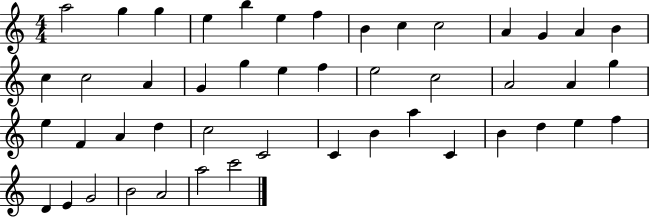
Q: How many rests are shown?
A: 0